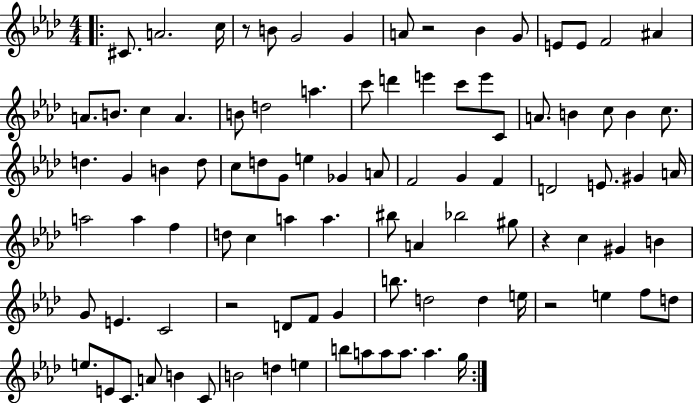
C#4/e. A4/h. C5/s R/e B4/e G4/h G4/q A4/e R/h Bb4/q G4/e E4/e E4/e F4/h A#4/q A4/e. B4/e. C5/q A4/q. B4/e D5/h A5/q. C6/e D6/q E6/q C6/e E6/e C4/e A4/e. B4/q C5/e B4/q C5/e. D5/q. G4/q B4/q D5/e C5/e D5/e G4/e E5/q Gb4/q A4/e F4/h G4/q F4/q D4/h E4/e. G#4/q A4/s A5/h A5/q F5/q D5/e C5/q A5/q A5/q. B#5/e A4/q Bb5/h G#5/e R/q C5/q G#4/q B4/q G4/e E4/q. C4/h R/h D4/e F4/e G4/q B5/e. D5/h D5/q E5/s R/h E5/q F5/e D5/e E5/e. E4/e C4/e. A4/e B4/q C4/e B4/h D5/q E5/q B5/e A5/e A5/e A5/e. A5/q. G5/s